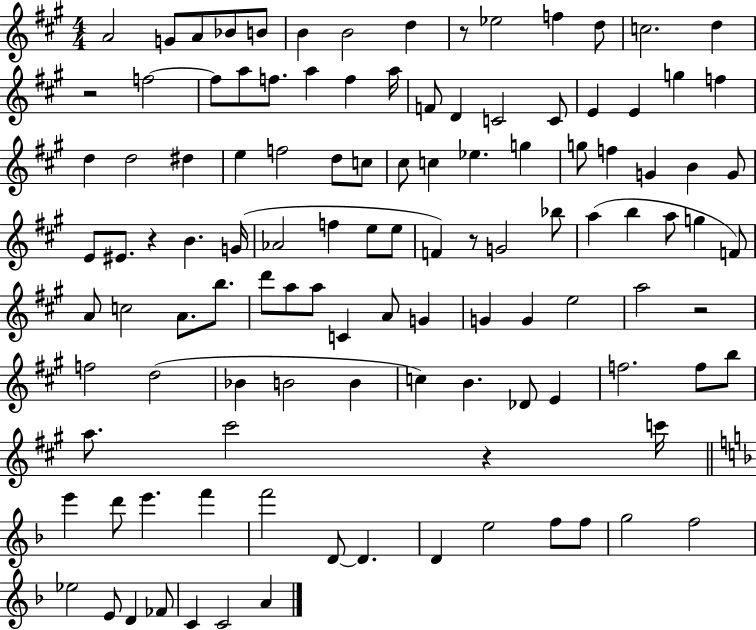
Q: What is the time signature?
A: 4/4